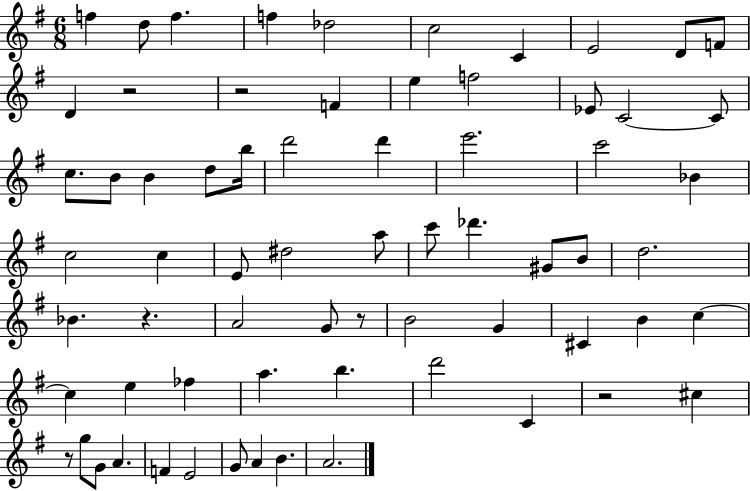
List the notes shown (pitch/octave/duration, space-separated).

F5/q D5/e F5/q. F5/q Db5/h C5/h C4/q E4/h D4/e F4/e D4/q R/h R/h F4/q E5/q F5/h Eb4/e C4/h C4/e C5/e. B4/e B4/q D5/e B5/s D6/h D6/q E6/h. C6/h Bb4/q C5/h C5/q E4/e D#5/h A5/e C6/e Db6/q. G#4/e B4/e D5/h. Bb4/q. R/q. A4/h G4/e R/e B4/h G4/q C#4/q B4/q C5/q C5/q E5/q Fb5/q A5/q. B5/q. D6/h C4/q R/h C#5/q R/e G5/e G4/e A4/q. F4/q E4/h G4/e A4/q B4/q. A4/h.